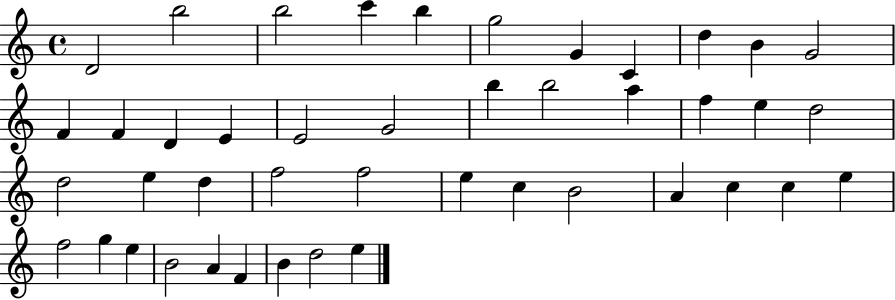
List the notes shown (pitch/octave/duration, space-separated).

D4/h B5/h B5/h C6/q B5/q G5/h G4/q C4/q D5/q B4/q G4/h F4/q F4/q D4/q E4/q E4/h G4/h B5/q B5/h A5/q F5/q E5/q D5/h D5/h E5/q D5/q F5/h F5/h E5/q C5/q B4/h A4/q C5/q C5/q E5/q F5/h G5/q E5/q B4/h A4/q F4/q B4/q D5/h E5/q